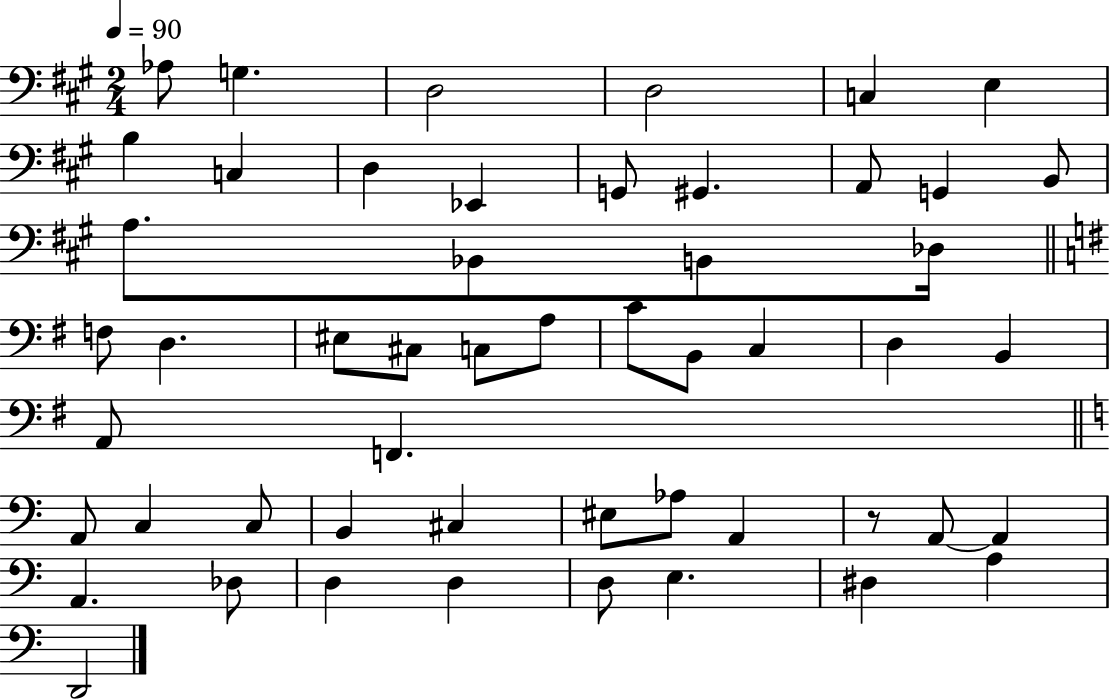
X:1
T:
M:2/4
L:1/8
Q:1/4=90
K:A clef=bass
_A, =G,3 | D,4 | D,4 | =C,2 E,2 |
B,2 =C,2 | D,2 _E,,2 | =G,, ^G,,3 | A,, =G,,2 B,, |
A,3/2 _B,, =B,, _D,/2 ||
K:Em clef=bass
=F, D,3 | ^E, ^C, =C, A, | C B,, C,2 | D,2 B,,2 |
A,, =F,,3 ||
K:Am clef=bass
A,, C,2 C, | B,,2 ^C,2 | ^E, _A, =A,,2 | z A,,- A,,2 |
A,,3 _D, | D,2 D,2 | D, E,3 | ^D,2 A,2 |
D,,4 |]